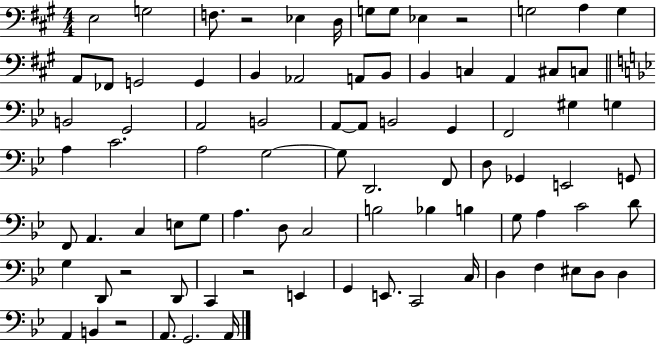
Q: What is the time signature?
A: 4/4